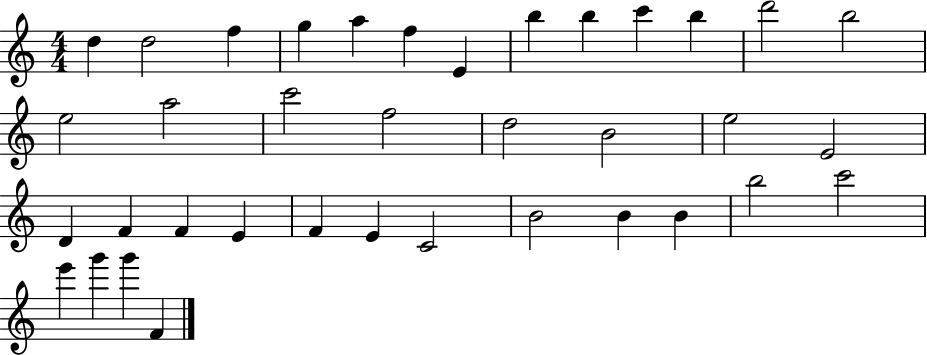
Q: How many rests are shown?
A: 0